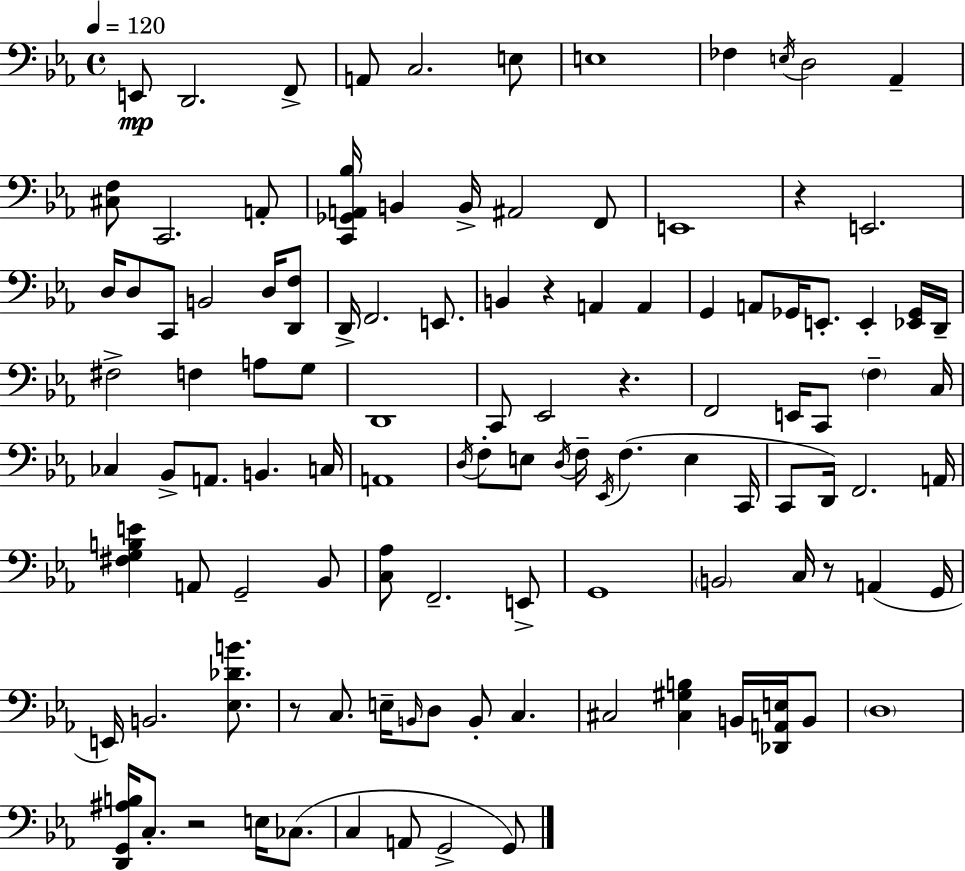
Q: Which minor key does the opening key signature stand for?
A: C minor